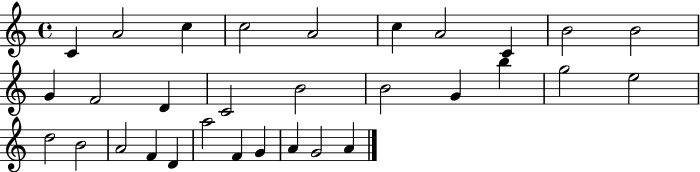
C4/q A4/h C5/q C5/h A4/h C5/q A4/h C4/q B4/h B4/h G4/q F4/h D4/q C4/h B4/h B4/h G4/q B5/q G5/h E5/h D5/h B4/h A4/h F4/q D4/q A5/h F4/q G4/q A4/q G4/h A4/q